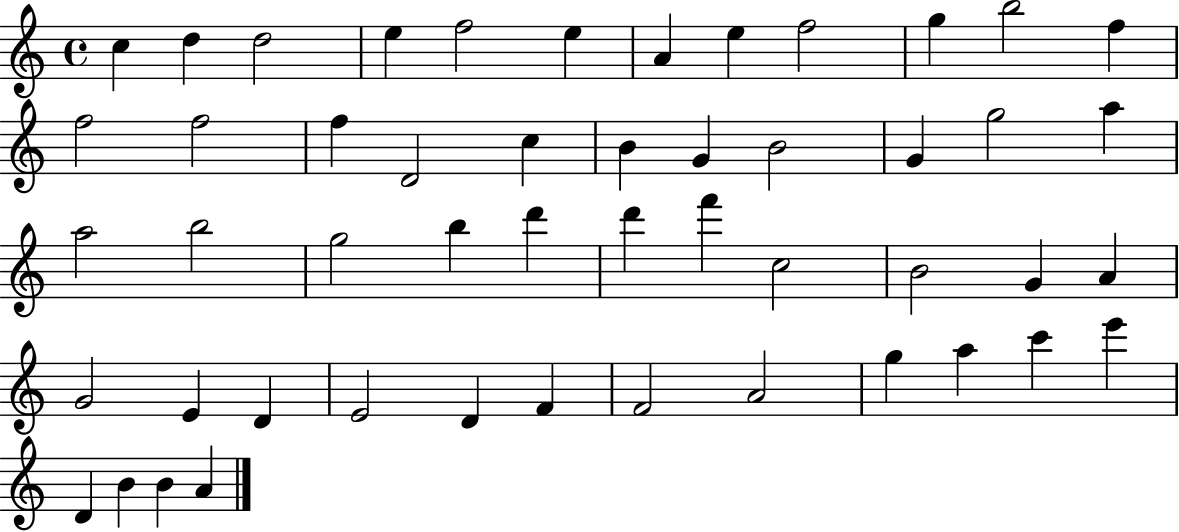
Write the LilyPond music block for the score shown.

{
  \clef treble
  \time 4/4
  \defaultTimeSignature
  \key c \major
  c''4 d''4 d''2 | e''4 f''2 e''4 | a'4 e''4 f''2 | g''4 b''2 f''4 | \break f''2 f''2 | f''4 d'2 c''4 | b'4 g'4 b'2 | g'4 g''2 a''4 | \break a''2 b''2 | g''2 b''4 d'''4 | d'''4 f'''4 c''2 | b'2 g'4 a'4 | \break g'2 e'4 d'4 | e'2 d'4 f'4 | f'2 a'2 | g''4 a''4 c'''4 e'''4 | \break d'4 b'4 b'4 a'4 | \bar "|."
}